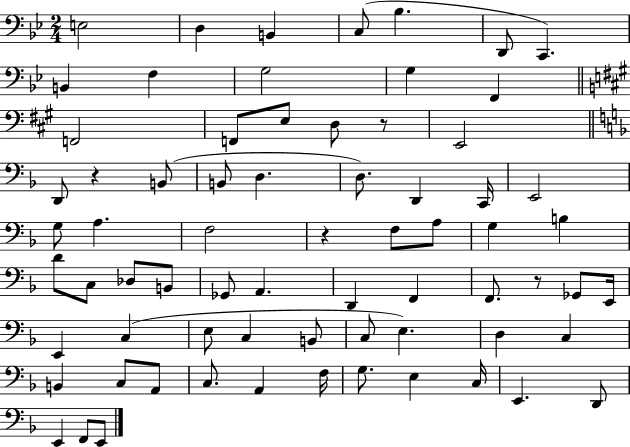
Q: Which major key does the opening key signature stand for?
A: Bb major